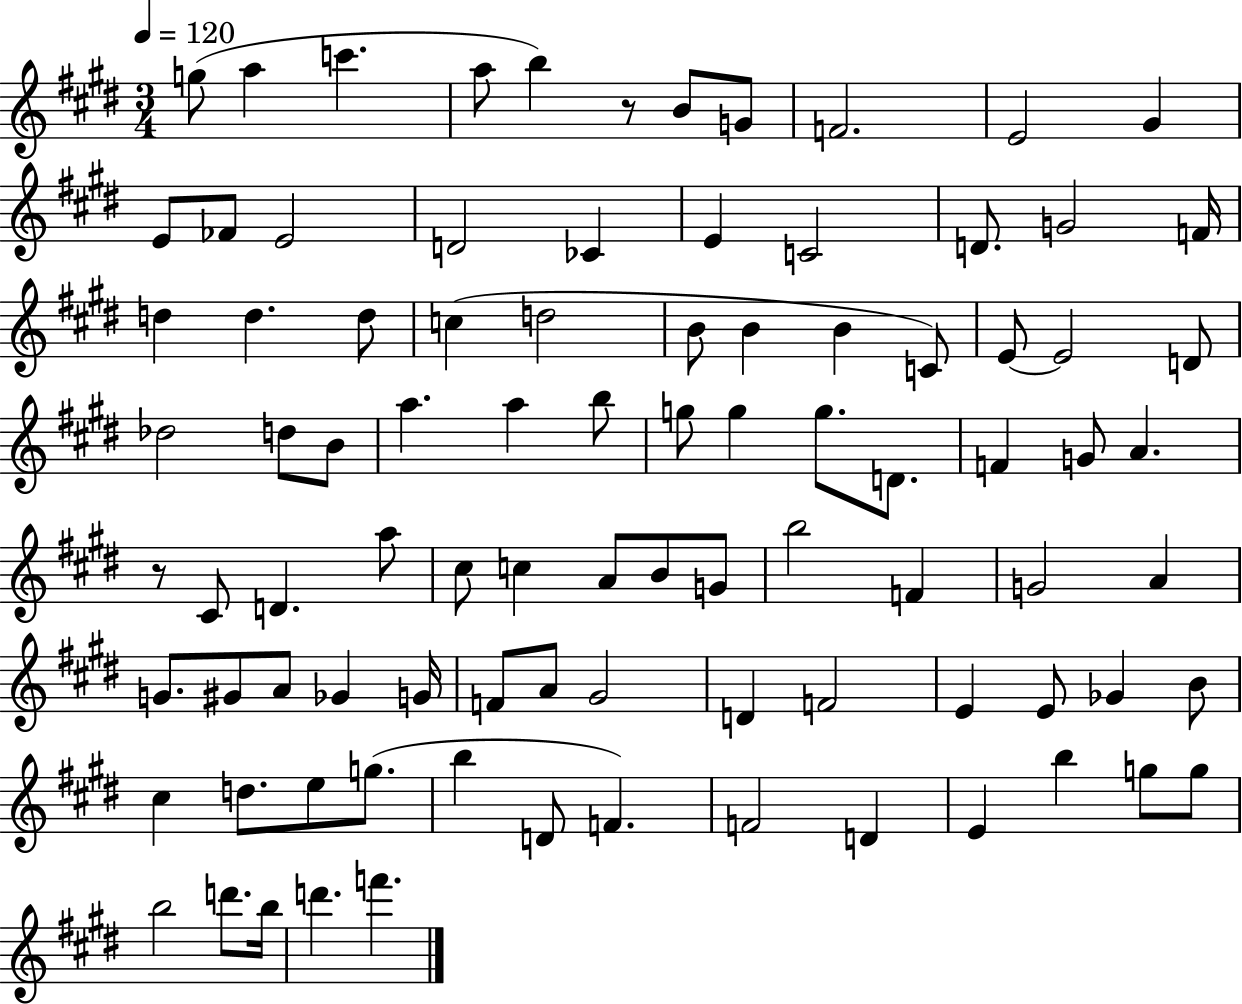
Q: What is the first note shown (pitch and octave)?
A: G5